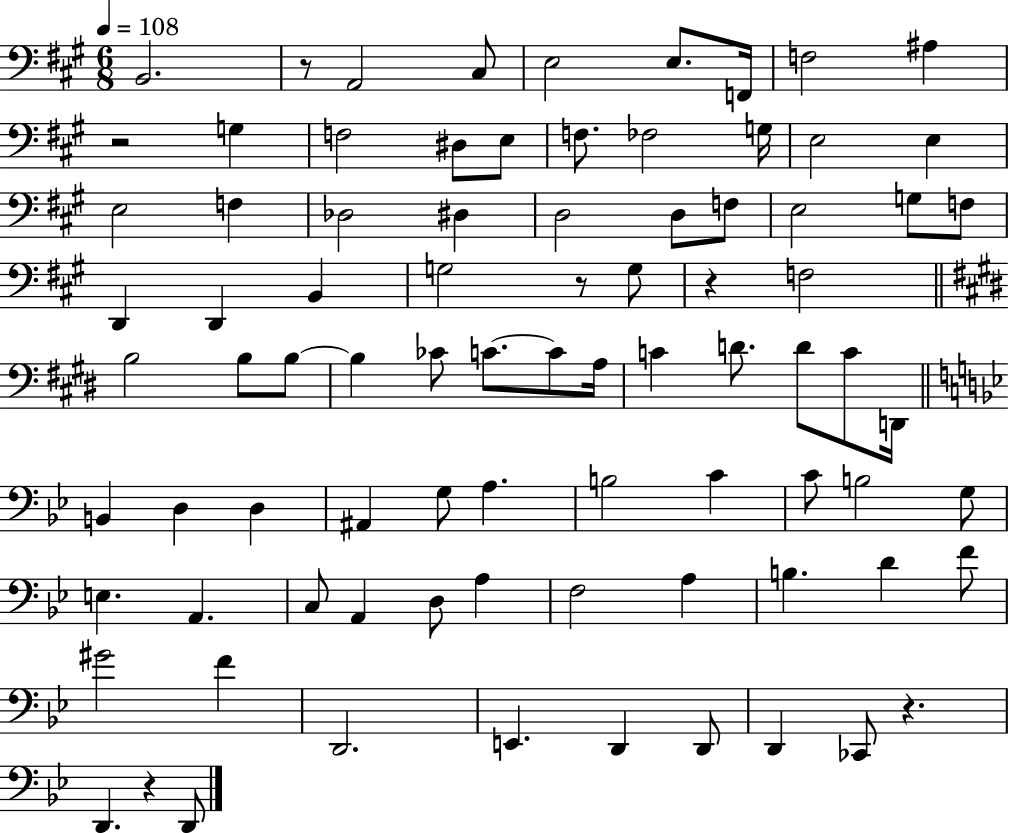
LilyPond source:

{
  \clef bass
  \numericTimeSignature
  \time 6/8
  \key a \major
  \tempo 4 = 108
  b,2. | r8 a,2 cis8 | e2 e8. f,16 | f2 ais4 | \break r2 g4 | f2 dis8 e8 | f8. fes2 g16 | e2 e4 | \break e2 f4 | des2 dis4 | d2 d8 f8 | e2 g8 f8 | \break d,4 d,4 b,4 | g2 r8 g8 | r4 f2 | \bar "||" \break \key e \major b2 b8 b8~ | b4 ces'8 c'8.~ c'8 a16 | c'4 d'8. d'8 c'8 d,16 | \bar "||" \break \key bes \major b,4 d4 d4 | ais,4 g8 a4. | b2 c'4 | c'8 b2 g8 | \break e4. a,4. | c8 a,4 d8 a4 | f2 a4 | b4. d'4 f'8 | \break gis'2 f'4 | d,2. | e,4. d,4 d,8 | d,4 ces,8 r4. | \break d,4. r4 d,8 | \bar "|."
}